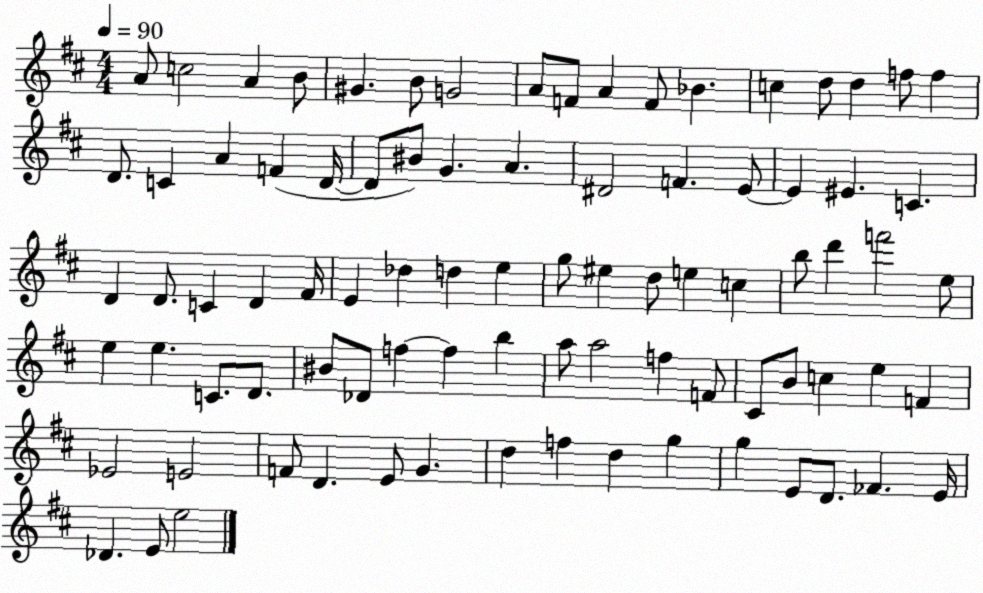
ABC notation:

X:1
T:
M:4/4
L:1/8
Q:1/4=90
K:D
A =c4 A2 B | ^G3 B =G4 | A =F A2 =F _B3 | =c2 d d2 =f =f2 |
D3/2 =C2 A2 (=F2 D/2- | D ^B) G3 A3 | ^D4 =F3 E- | E2 ^E3 =C3 |
D2 D3/2 =C2 D2 F/2 | E2 _d2 =d2 e2 | g ^e2 d =e2 =c2 | b d'2 =f'4 e |
e2 e3 =C3/2 D3/2 | ^B _D =f2- =f2 =b2 | a a4 =f2 =F | C B =c2 e2 =F2 |
_E4 =E4 | =F D3 E G3 | d2 =f2 d2 g2 | g2 E D3/2 _F3 E/2 |
_D3 E e4 |]